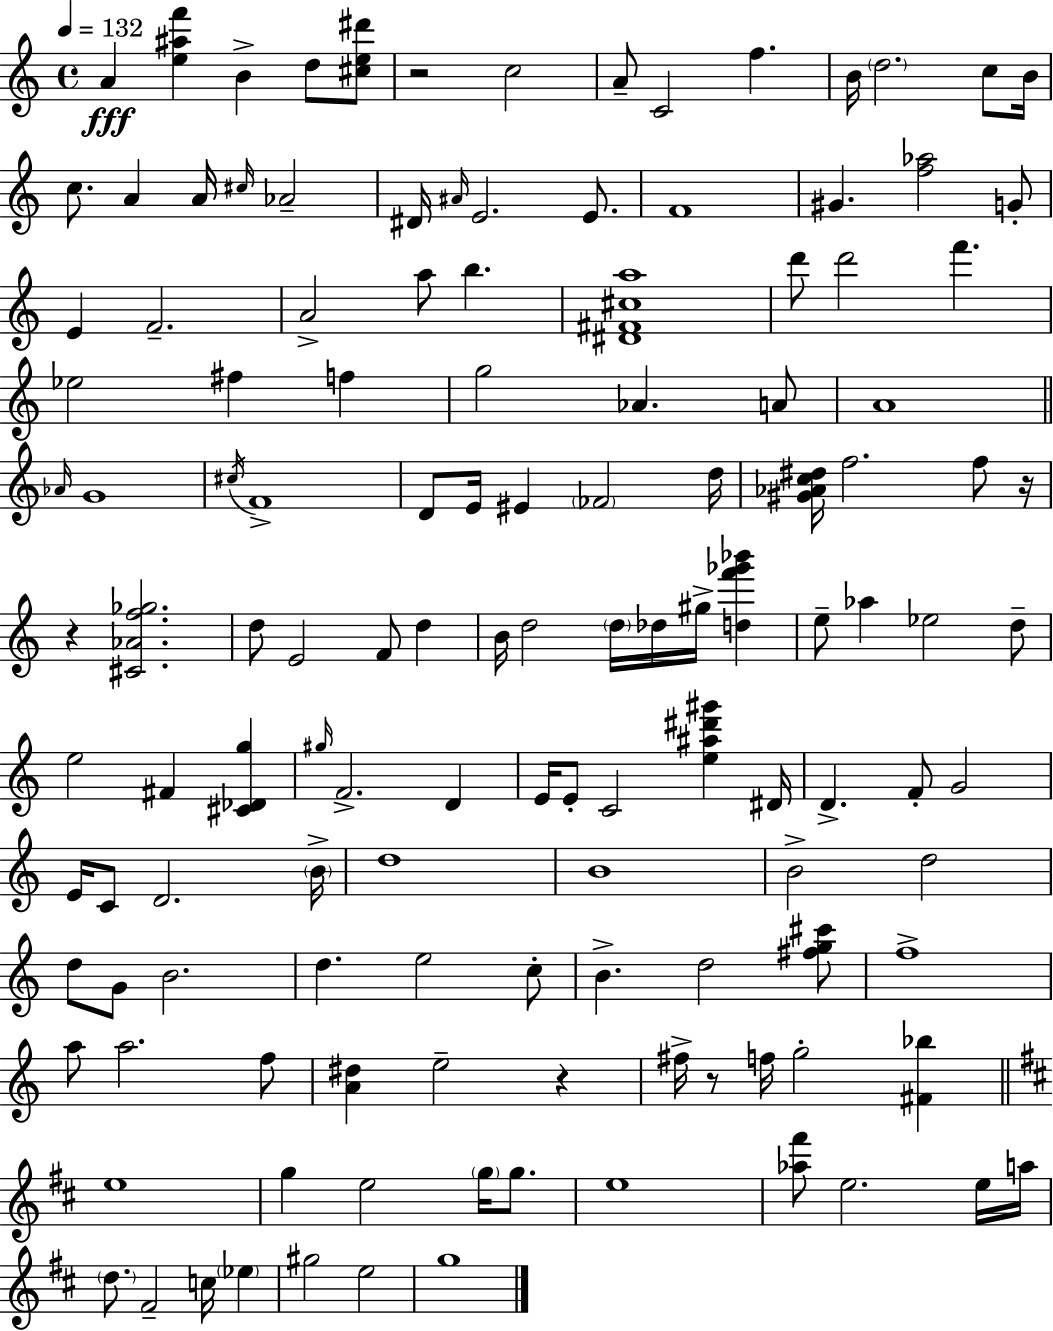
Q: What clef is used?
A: treble